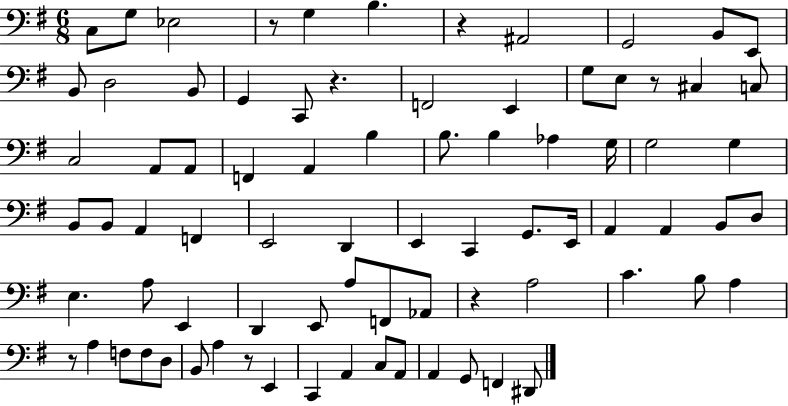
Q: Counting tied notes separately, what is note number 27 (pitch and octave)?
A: B3